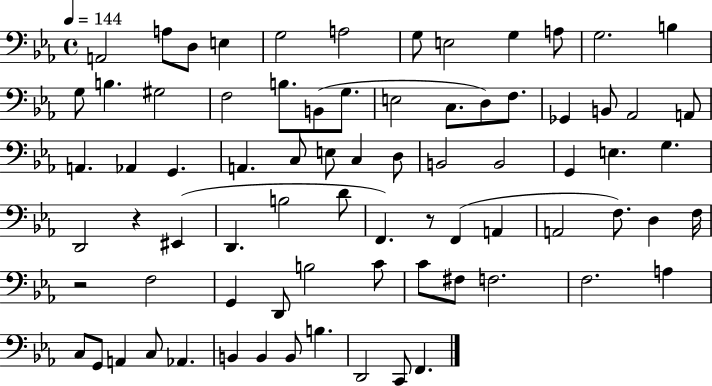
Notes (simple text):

A2/h A3/e D3/e E3/q G3/h A3/h G3/e E3/h G3/q A3/e G3/h. B3/q G3/e B3/q. G#3/h F3/h B3/e. B2/e G3/e. E3/h C3/e. D3/e F3/e. Gb2/q B2/e Ab2/h A2/e A2/q. Ab2/q G2/q. A2/q. C3/e E3/e C3/q D3/e B2/h B2/h G2/q E3/q. G3/q. D2/h R/q E#2/q D2/q. B3/h D4/e F2/q. R/e F2/q A2/q A2/h F3/e. D3/q F3/s R/h F3/h G2/q D2/e B3/h C4/e C4/e F#3/e F3/h. F3/h. A3/q C3/e G2/e A2/q C3/e Ab2/q. B2/q B2/q B2/e B3/q. D2/h C2/e F2/q.